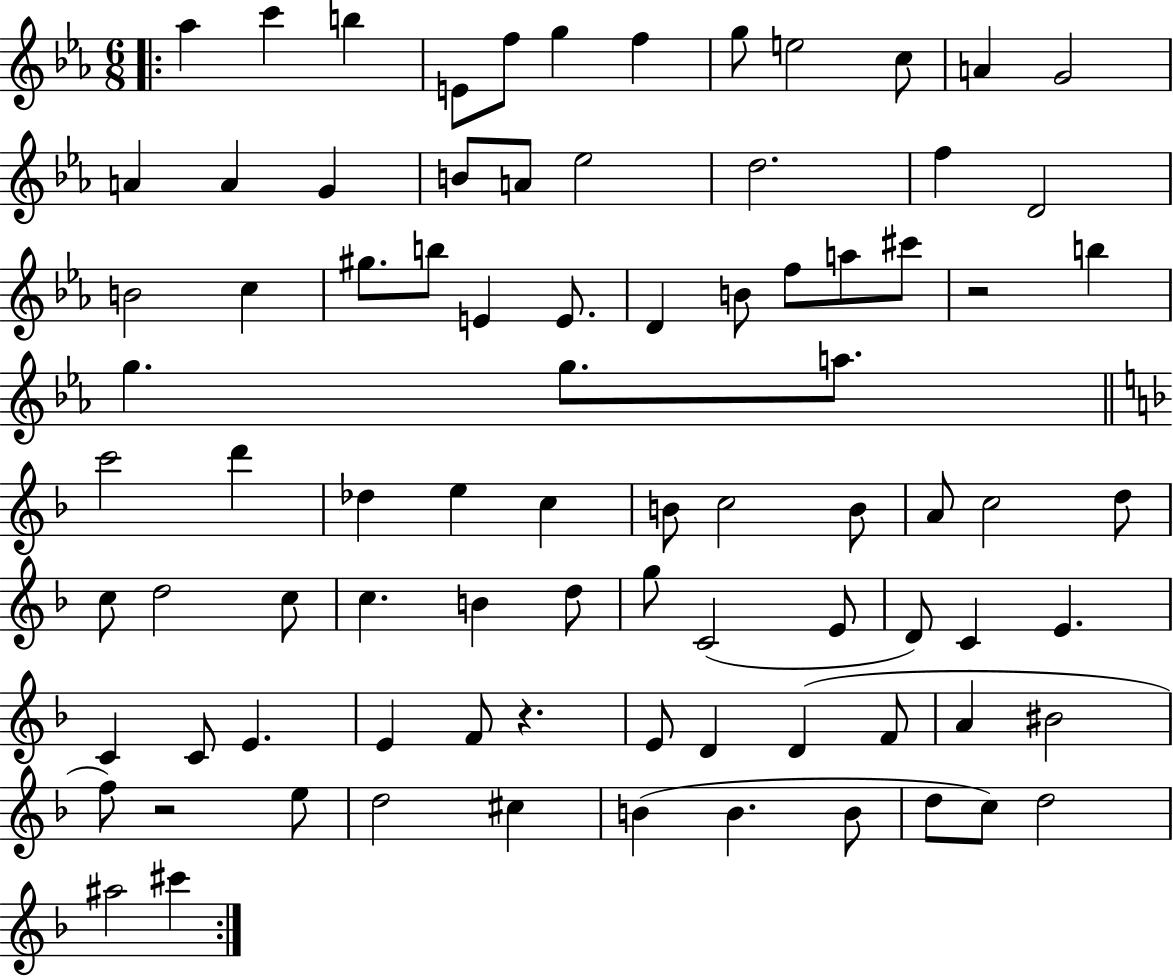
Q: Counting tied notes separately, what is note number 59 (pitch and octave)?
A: E4